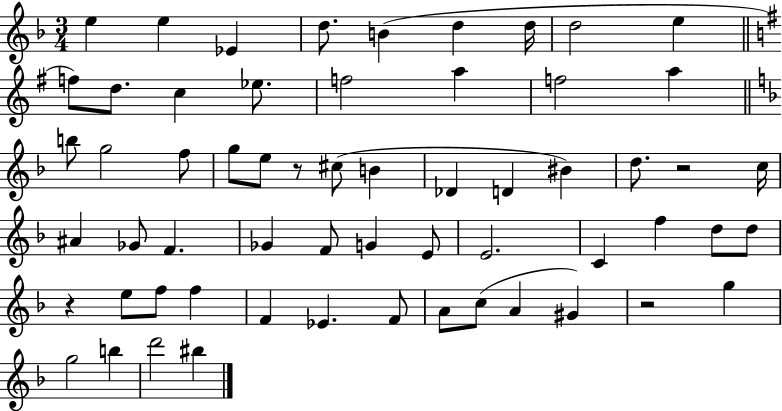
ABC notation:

X:1
T:
M:3/4
L:1/8
K:F
e2 e2 _E2 | d3/2 (=B2 d2 d/2 | d4 e2 ||
K:G
=f) d3/2 c2 _e3/2 | =f4 a2 | =f4 a2 ||
K:F
=b g4 f | g e z (^c =B2 | _D2 =D2 ^B2) | d3/2 z4 c/2 |
^A2 _G F3 | _G2 F =G2 E | E6 | C2 f2 d d |
z2 e f f2 | F2 _E3 F | A (c A2 ^G2) | z4 g2 |
g4 =b2 | d'4 ^b2 |]